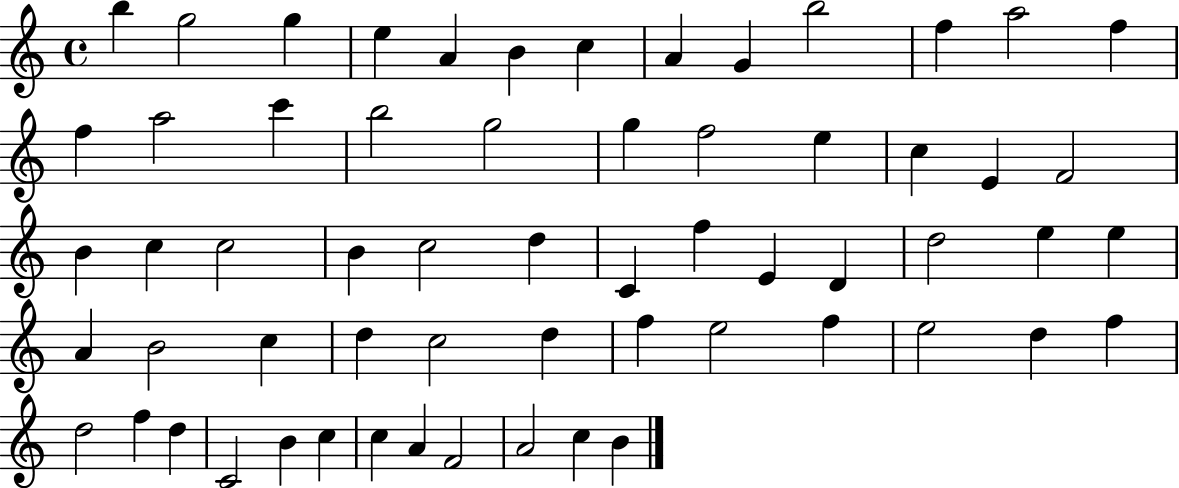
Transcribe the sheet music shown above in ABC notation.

X:1
T:
M:C
L:1/8
K:C
b2 g4 g2 | e2 A2 B2 c2 | A2 G2 b4 | f2 a4 f2 |
f2 a4 c'2 | b4 g4 | g2 f4 e2 | c2 E2 F4 |
B2 c2 c4 | B2 c4 d2 | C2 f2 E2 D2 | d4 e2 e2 |
A2 B4 c2 | d2 c4 d2 | f2 e4 f2 | e4 d2 f2 |
d4 f2 d2 | C4 B2 c2 | c2 A2 F4 | A4 c2 B2 |]